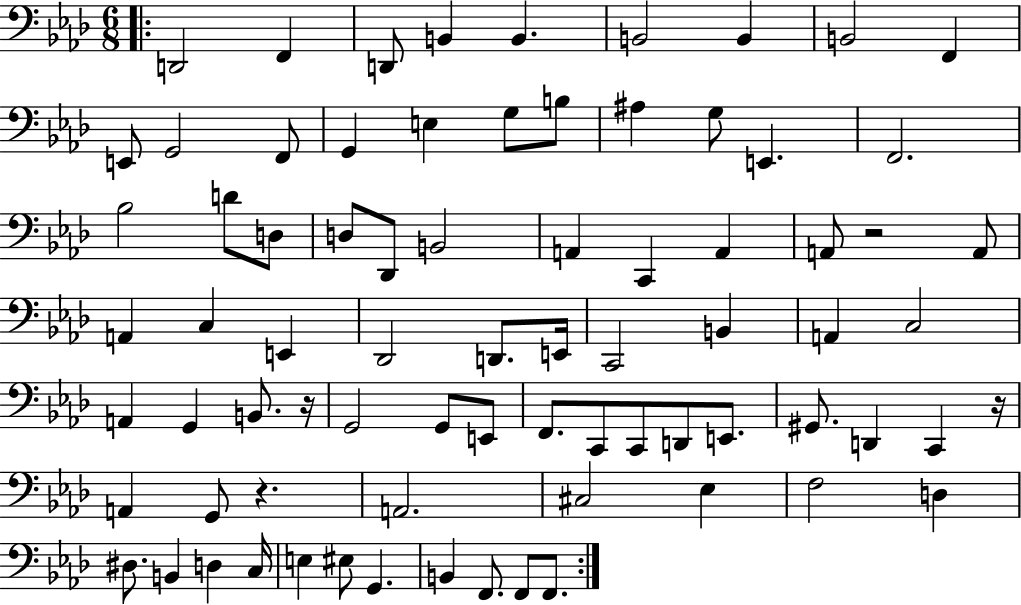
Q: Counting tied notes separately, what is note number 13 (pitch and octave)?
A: G2